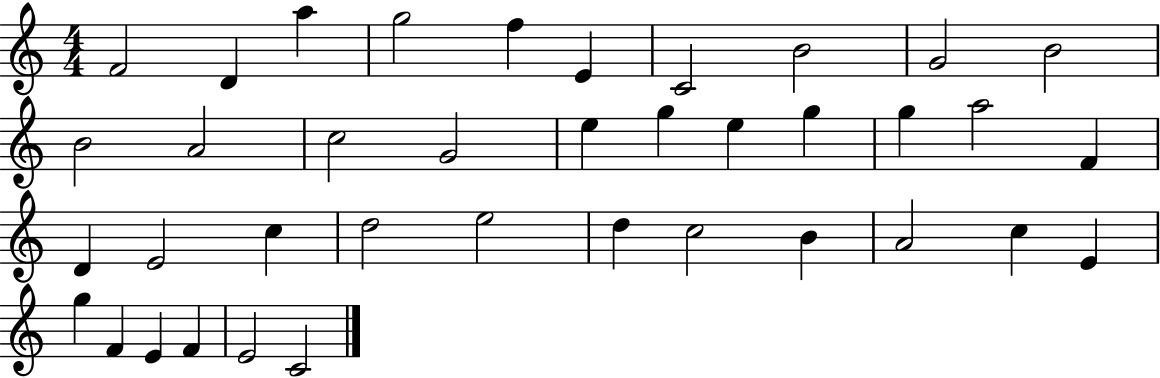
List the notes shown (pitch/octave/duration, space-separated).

F4/h D4/q A5/q G5/h F5/q E4/q C4/h B4/h G4/h B4/h B4/h A4/h C5/h G4/h E5/q G5/q E5/q G5/q G5/q A5/h F4/q D4/q E4/h C5/q D5/h E5/h D5/q C5/h B4/q A4/h C5/q E4/q G5/q F4/q E4/q F4/q E4/h C4/h